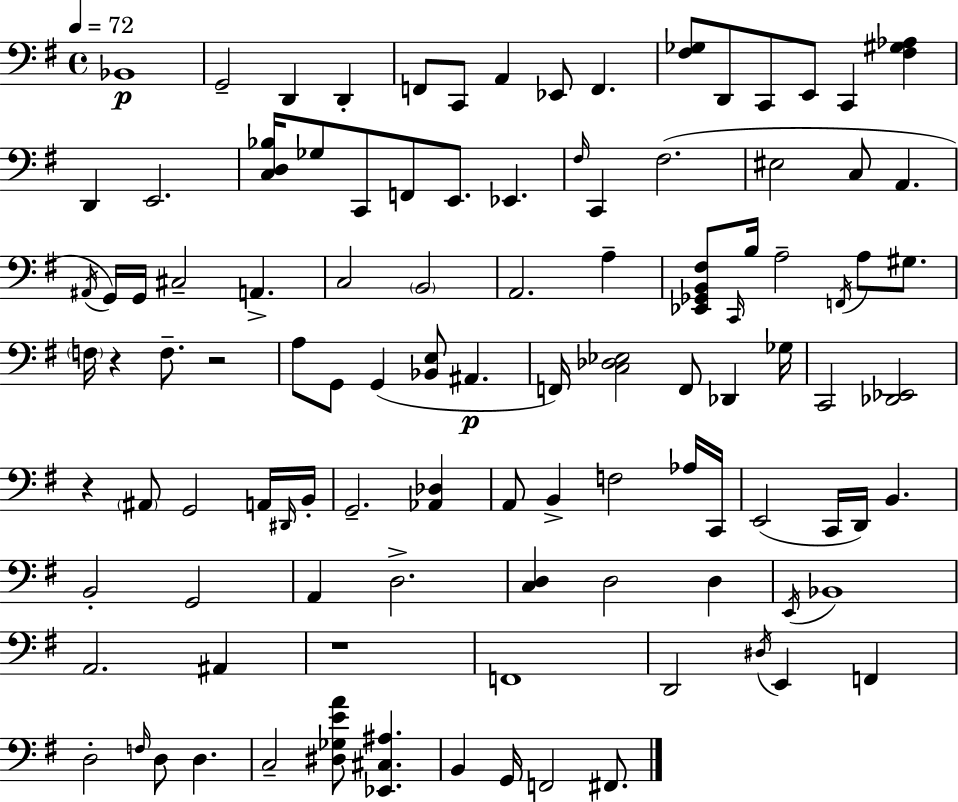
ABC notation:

X:1
T:
M:C
L:1/8
Q:1/4=72
K:Em clef=bass
!p!_B,,8 | !tenuto!G,,4 D,,2 .D,,2 | =F,, C,, A,,2 _E,, =F,,3 | [F,_G,] D,, C,, E,, C,,2 [F,^G,_A,]2 |
D,,2 E,,6 | [C,D,_B,]/2 _G, C,, =F,, E,,3/2 _E,,3 | {F,/2} C,,2 (F,6 | ^E,4 C, A,,3 |
{/^A,,/2} G,,/2) G,,/2 !tenuto!^C,4 !accent!=A,,3 | C,4 B,,4 | A,,6 !tenuto!A,2 | [_E,,_G,,B,,F,] {C,,/2} B,/2 !tenuto!A,4 {/=F,,/2} A, ^G,3/2 |
=F,/2 z2 !tenuto!=F,3/2 z4 | A, G,, (G,,2 [_B,,E,] !p!^A,,3 | =F,,/2) [C,_D,_E,]4 =F,, _D,,2 _G,/2 | C,,4 [_D,,_E,,]4 |
z2 ^A,, G,,4 =A,,/2 {^D,,/2} .B,,/2 | !tenuto!G,,6 [_A,,_D,]2 | A,, !accent!B,,2 =F,4 _A,/2 C,,/2 | (E,,4 C,,/2 D,,/2) B,,3 |
.B,,4 G,,4 | A,,2 !accent!D,6 | [C,D,]2 D,4 D,2 | {/E,,/2} _B,,8 |
A,,6 ^A,,2 | z8 | =F,,8 | D,,4 {/^D,/2} E,,2 =F,,2 |
.D,4 {=F,/2} D, D,3 | !tenuto!C,4 [^D,_G,EA] [_E,,^C,^A,]3 | B,,2 G,,/2 =F,,4 ^F,,3/2 |]